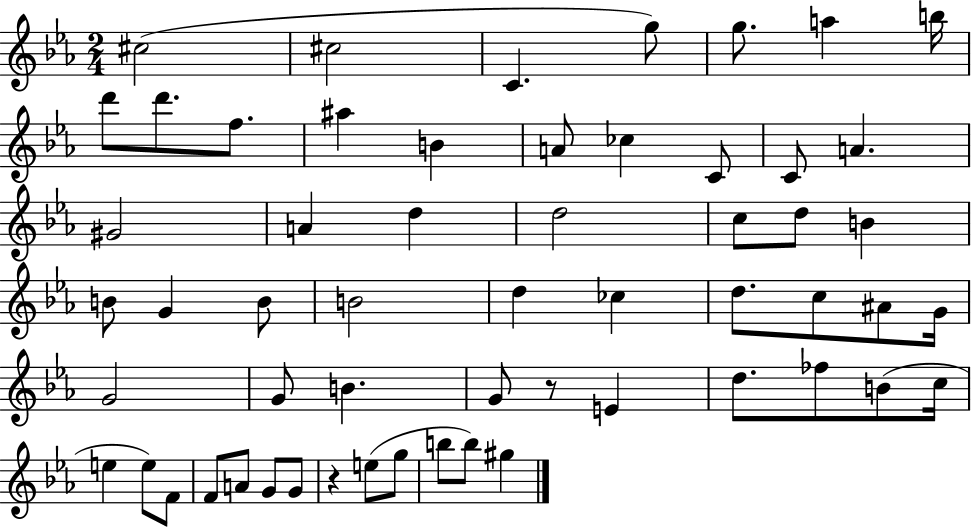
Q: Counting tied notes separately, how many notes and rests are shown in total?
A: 57